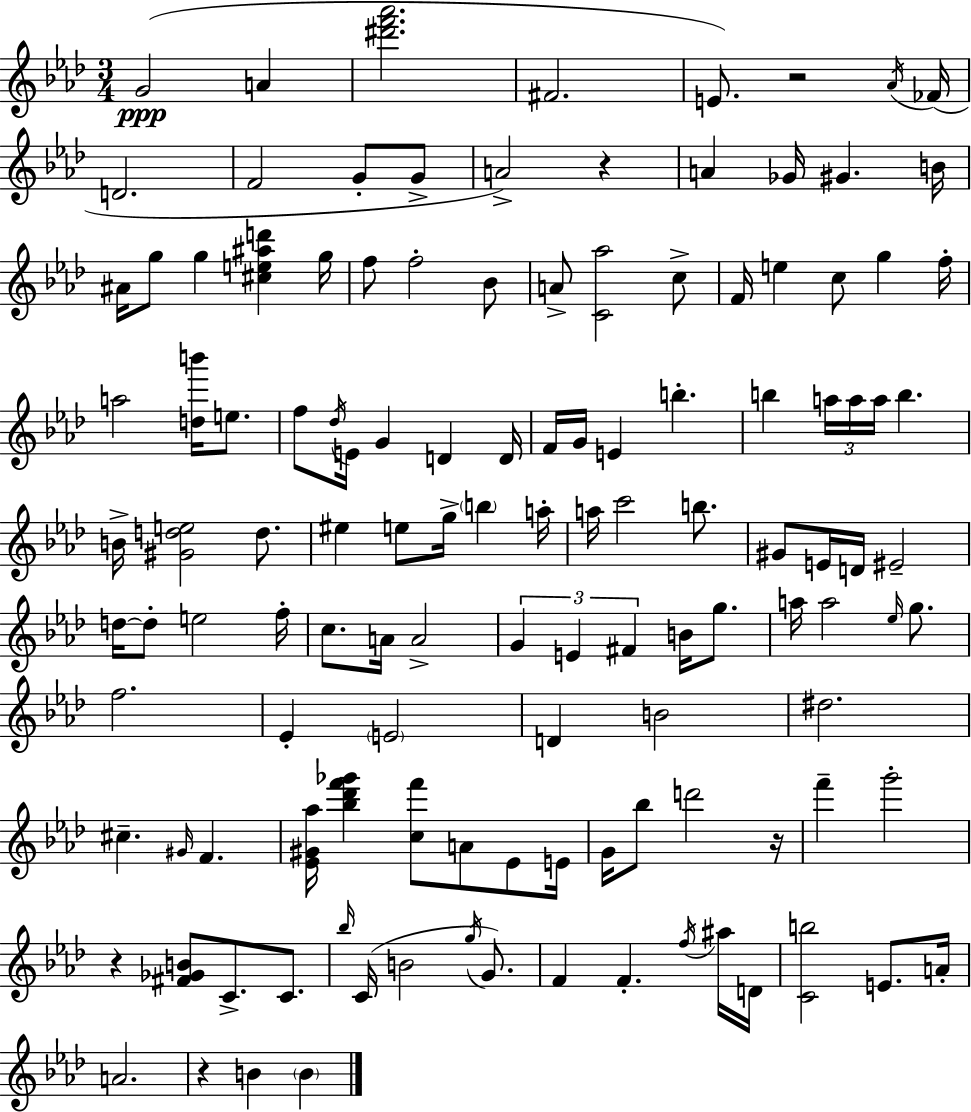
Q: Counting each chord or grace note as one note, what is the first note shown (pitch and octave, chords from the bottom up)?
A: G4